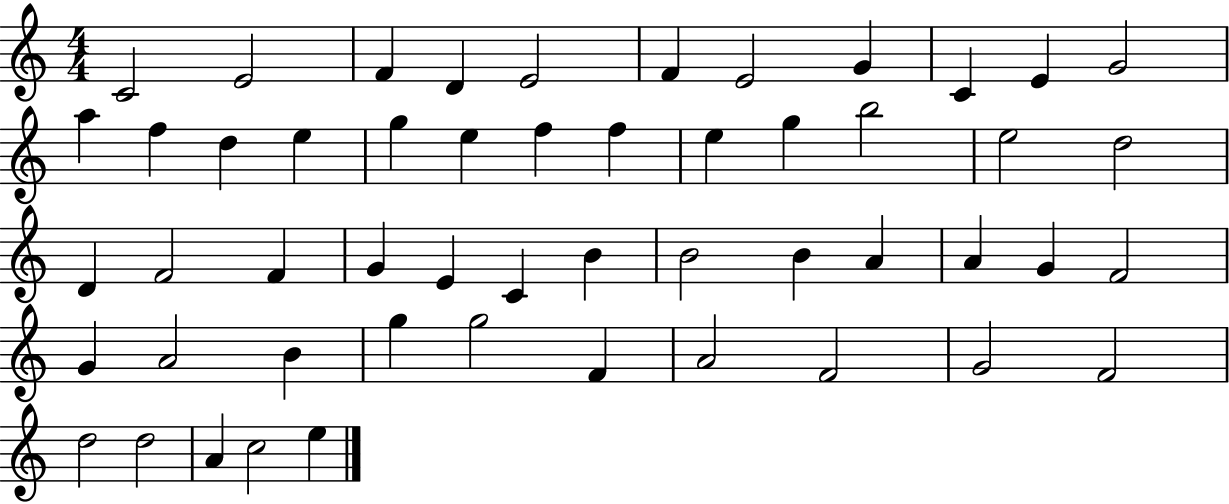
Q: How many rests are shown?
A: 0